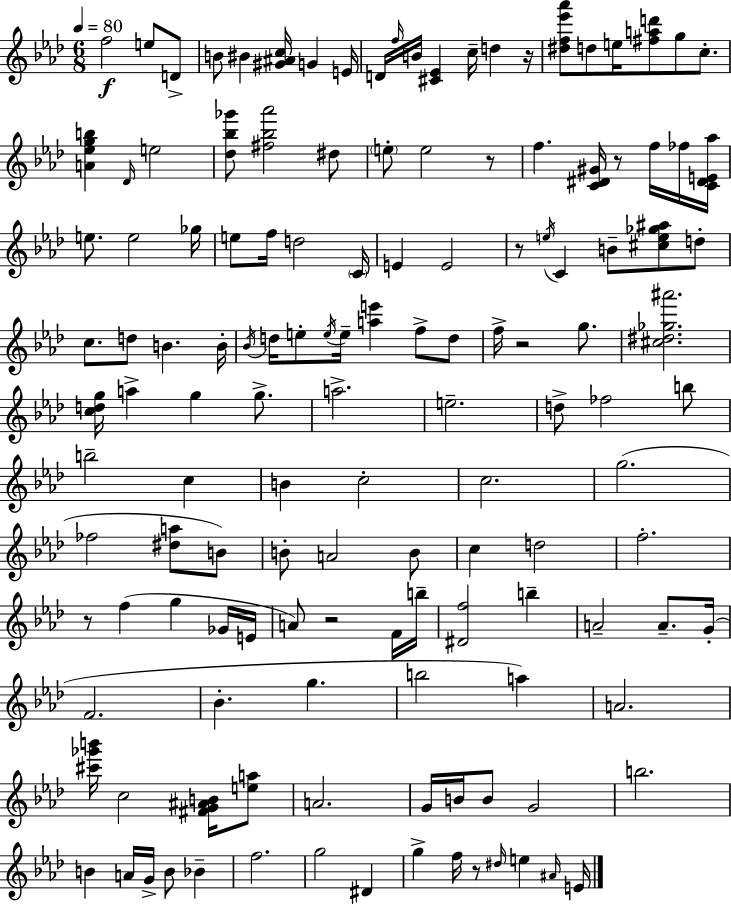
X:1
T:
M:6/8
L:1/8
Q:1/4=80
K:Ab
!f!f4 =e !accent!=D | =B ^B2 [^G^Ac]/2 =G2 =E/2 | =D/2 {f/2} =B/2 [^CE]2 !tenuto!=c/2 =d2 z/2 | [^dfe'a'] =d =e/2 [^f=a=d'] g .c3/2 |
[=Aeg=b]2 {D/2} =e4 | [db_g'] [^fba']4 ^d | .=e =e4 z | f3 [C^D^G]/2 z f/2 _f/2 [C^D=Ea]/2 |
=e3/2 =e4 _g/2 | =e f/2 =d4 C/2 | =E2 =E4 | z {/=e/2} C2 !tenuto!=B [^c=e_g^a] .=d |
c3/2 =d =B3 .=B/2 | {/B/2} =d/2 .=e {/=e/2} !tenuto!=e/2 [=a=e']2 !accent!f =d | !accent!f/2 z4 g3/2 | [^c^d_g^a']6 |
[c=dg]/2 !accent!=a2 g2 !accent!g3/2 | !accent!=a6 | !tenuto!=e6 | !accent!=d _f4 =b |
!tenuto!=b4 c2 | =B2 .c4 | c6 | (g6 |
_f4 [^d=a] =B) | .=B =A4 =B | c2 =d4 | .f6 |
z (f2 g2 _G/2 =E/2 | =A) z4 F/2 !tenuto!=b/2 | [^Df]4 !tenuto!=b2 | !tenuto!=A4 !tenuto!=A3/2 (.G/2 |
F6 | .B3 g3 | =b4 =a2) | =A6 |
[^c'_g'=b']/2 =c4 [^F=G^A=B]/2 [=e=a] | =A6 | G/2 =B/2 =B G4 | =b6 |
=B2 =A/2 !accent!G/2 =B !tenuto!_B2 | f6 | g4 ^D2 | !accent!g2 f/2 z {^d/2} =e2 {^A/2} =E/2 |]